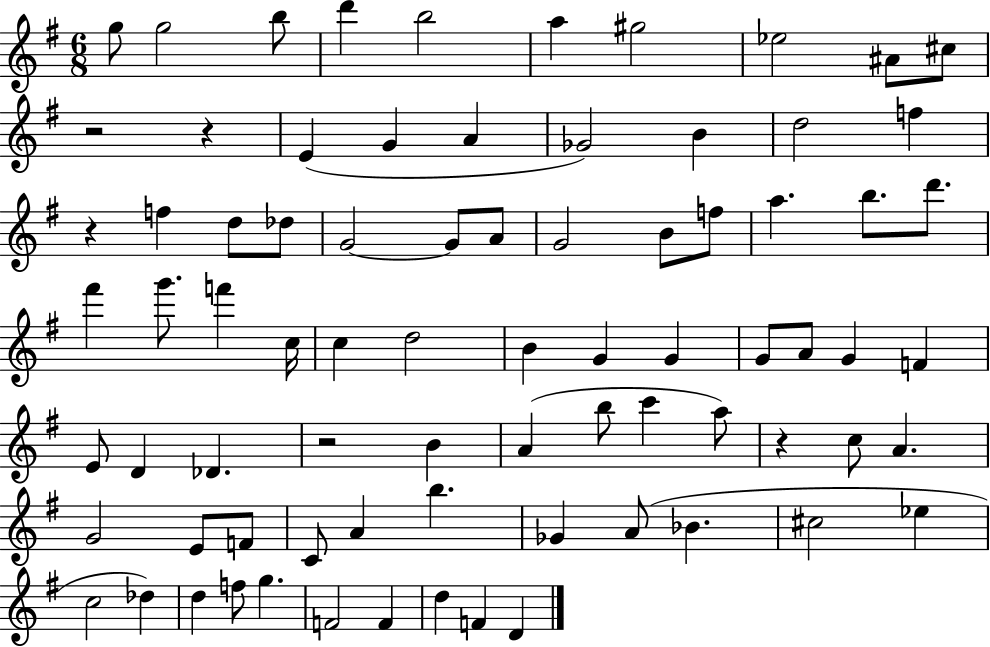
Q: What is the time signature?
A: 6/8